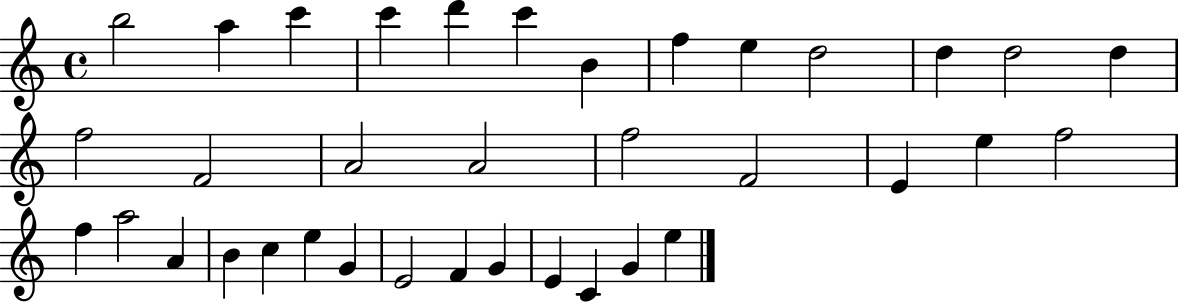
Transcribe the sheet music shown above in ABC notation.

X:1
T:
M:C
L:1/8
K:C
b4 a2 c'2 | c'2 d'2 c'2 B2 | f2 e2 d4 | d2 d4 d2 |
f4 F4 | A4 A4 | f4 F4 | E2 e2 f4 |
f2 a4 A2 | B2 c2 e2 G2 | E4 F2 G2 | E2 C2 G2 e2 |]